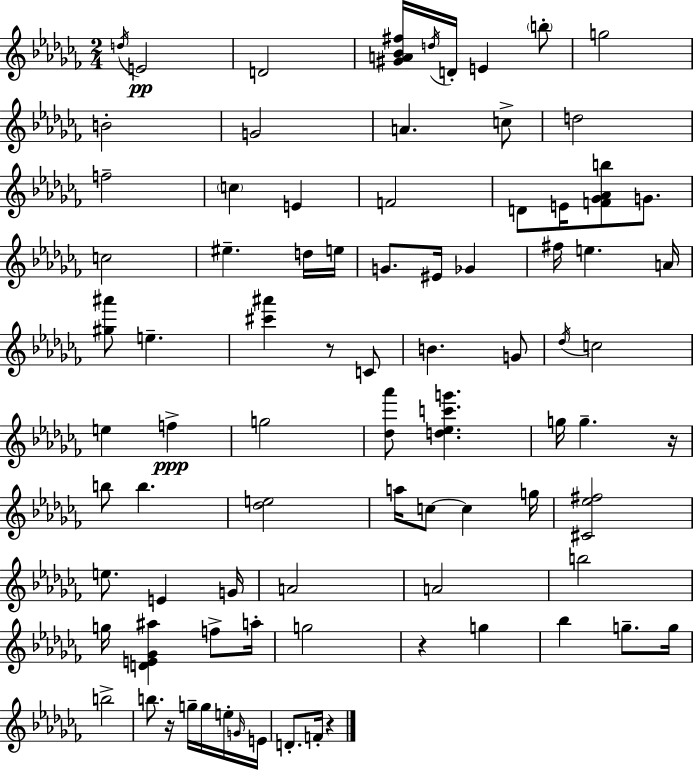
{D5/s} E4/h D4/h [G#4,A4,Bb4,F#5]/s {D5/s} D4/s E4/q B5/e G5/h B4/h G4/h A4/q. C5/e D5/h F5/h C5/q E4/q F4/h D4/e E4/s [F4,Gb4,Ab4,B5]/e G4/e. C5/h E#5/q. D5/s E5/s G4/e. E#4/s Gb4/q F#5/s E5/q. A4/s [G#5,A#6]/e E5/q. [C#6,A#6]/q R/e C4/e B4/q. G4/e {Db5/s} C5/h E5/q F5/q G5/h [Db5,Ab6]/e [D5,Eb5,C6,G6]/q. G5/s G5/q. R/s B5/e B5/q. [Db5,E5]/h A5/s C5/e C5/q G5/s [C#4,Eb5,F#5]/h E5/e. E4/q G4/s A4/h A4/h B5/h G5/s [D4,E4,Gb4,A#5]/q F5/e A5/s G5/h R/q G5/q Bb5/q G5/e. G5/s B5/h B5/e. R/s G5/s G5/s E5/s {G4/s} E4/s D4/e. F4/s R/q